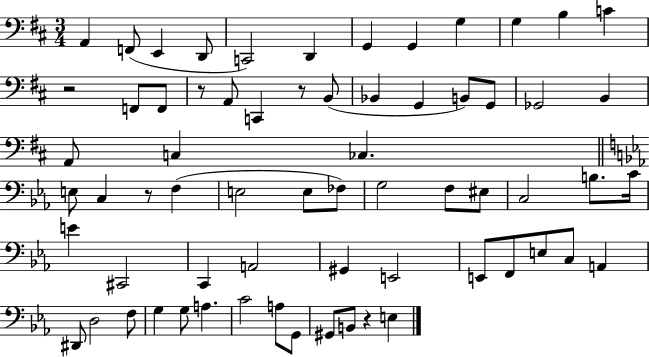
A2/q F2/e E2/q D2/e C2/h D2/q G2/q G2/q G3/q G3/q B3/q C4/q R/h F2/e F2/e R/e A2/e C2/q R/e B2/e Bb2/q G2/q B2/e G2/e Gb2/h B2/q A2/e C3/q Cb3/q. E3/e C3/q R/e F3/q E3/h E3/e Fb3/e G3/h F3/e E#3/e C3/h B3/e. C4/s E4/q C#2/h C2/q A2/h G#2/q E2/h E2/e F2/e E3/e C3/e A2/q D#2/e D3/h F3/e G3/q G3/e A3/q. C4/h A3/e G2/e G#2/e B2/e R/q E3/q